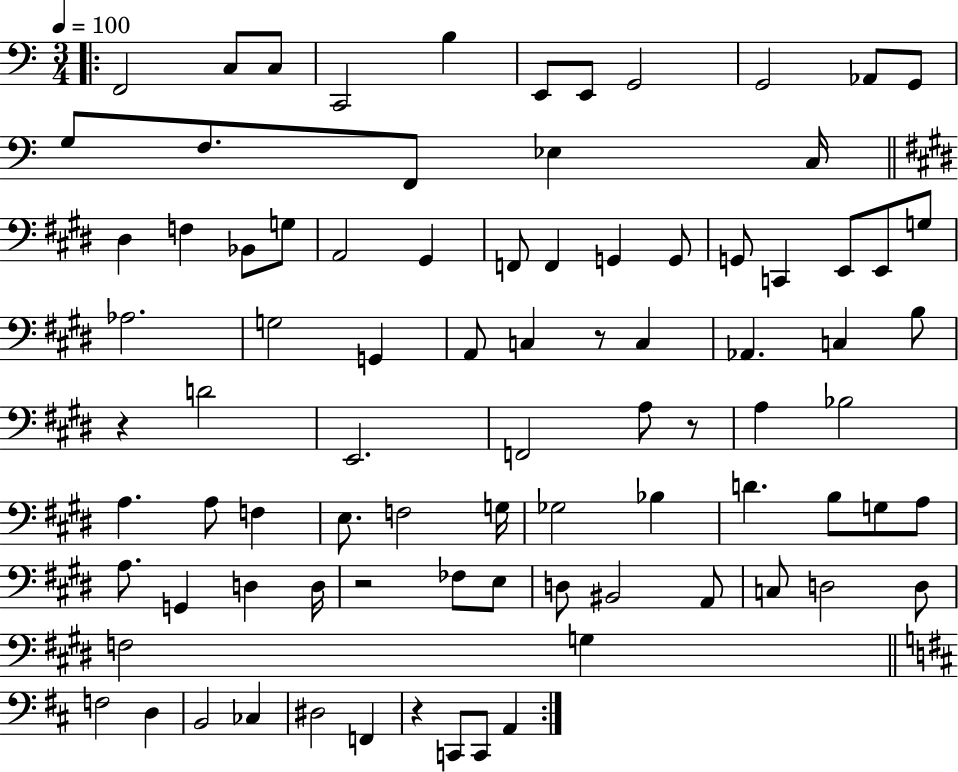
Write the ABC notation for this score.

X:1
T:
M:3/4
L:1/8
Q:1/4=100
K:C clef=bass
|: F,,4 C, C, | C,,4 B,2 | E,, E,, G,,4 | G,,4 _A,, G,, |
G, F,3/2 F,, _E,2 C,/2 ||
K:E clef=bass
D,2 =F,2 _B,, =G, | A,,4 G,,2 | =F,, =F,,2 =G,,2 =G,, | =G,, =C,,2 E,, E,, =G, |
_A,6 | =G,4 =G,,2 | A,, =C,2 z =C,2 | _A,,3 =C,2 B, |
z2 =D4 | E,,6 | =F,,4 A, z | A,2 _B,4 |
A,3 A, =F,2 | E,3/2 =F,4 =G,/2 | _G,4 _B,2 | =D3 B, =G, A, |
A,3/2 =G,,2 =D,2 =D,/2 | z4 _F, E, | =D, ^B,,4 A,, | =C, =D,4 =D, |
=F,4 =G,2 ||
K:D clef=bass
=F,4 D,2 | B,,4 _C,2 | ^D,4 =F,,2 | z2 =C,, =C,, A,,2 :|